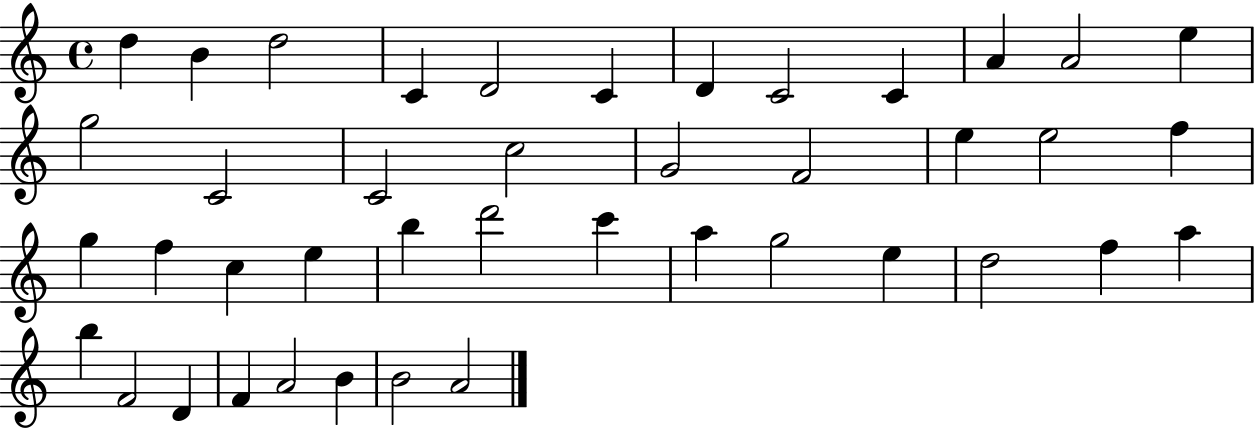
{
  \clef treble
  \time 4/4
  \defaultTimeSignature
  \key c \major
  d''4 b'4 d''2 | c'4 d'2 c'4 | d'4 c'2 c'4 | a'4 a'2 e''4 | \break g''2 c'2 | c'2 c''2 | g'2 f'2 | e''4 e''2 f''4 | \break g''4 f''4 c''4 e''4 | b''4 d'''2 c'''4 | a''4 g''2 e''4 | d''2 f''4 a''4 | \break b''4 f'2 d'4 | f'4 a'2 b'4 | b'2 a'2 | \bar "|."
}